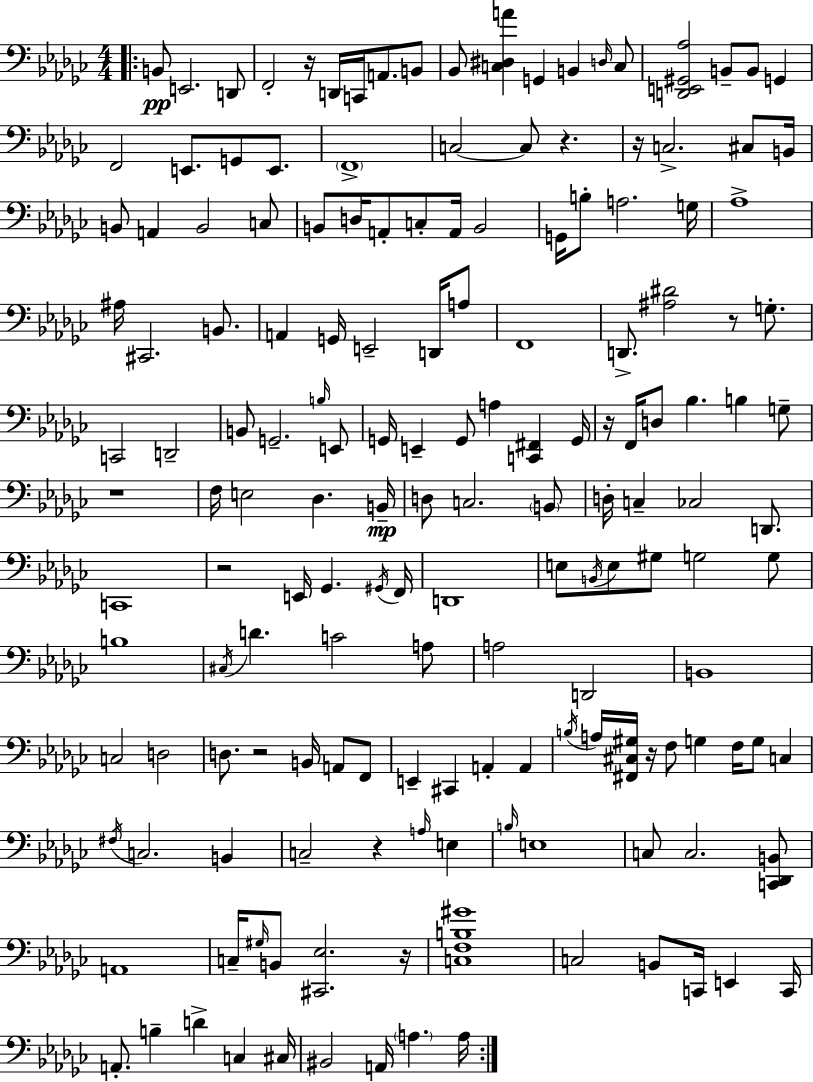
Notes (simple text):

B2/e E2/h. D2/e F2/h R/s D2/s C2/s A2/e. B2/e Bb2/e [C3,D#3,A4]/q G2/q B2/q {D3/s} C3/e [D2,E2,G#2,Ab3]/h B2/e B2/e G2/q F2/h E2/e. G2/e E2/e. F2/w C3/h C3/e R/q. R/s C3/h. C#3/e B2/s B2/e A2/q B2/h C3/e B2/e D3/s A2/e C3/e A2/s B2/h G2/s B3/e A3/h. G3/s Ab3/w A#3/s C#2/h. B2/e. A2/q G2/s E2/h D2/s A3/e F2/w D2/e. [A#3,D#4]/h R/e G3/e. C2/h D2/h B2/e G2/h. {B3/s} E2/e G2/s E2/q G2/e A3/q [C2,F#2]/q G2/s R/s F2/s D3/e Bb3/q. B3/q G3/e R/w F3/s E3/h Db3/q. B2/s D3/e C3/h. B2/e D3/s C3/q Cb3/h D2/e. C2/w R/h E2/s Gb2/q. {G#2/s} F2/s D2/w E3/e {B2/s} E3/e G#3/e G3/h G3/e B3/w {C#3/s} D4/q. C4/h A3/e A3/h D2/h B2/w C3/h D3/h D3/e. R/h B2/s A2/e F2/e E2/q C#2/q A2/q A2/q {B3/s} A3/s [F#2,C#3,G#3]/s R/s F3/e G3/q F3/s G3/e C3/q {F#3/s} C3/h. B2/q C3/h R/q {A3/s} E3/q {B3/s} E3/w C3/e C3/h. [C2,Db2,B2]/e A2/w C3/s {G#3/s} B2/e [C#2,Eb3]/h. R/s [C3,F3,B3,G#4]/w C3/h B2/e C2/s E2/q C2/s A2/e. B3/q D4/q C3/q C#3/s B#2/h A2/s A3/q. A3/s